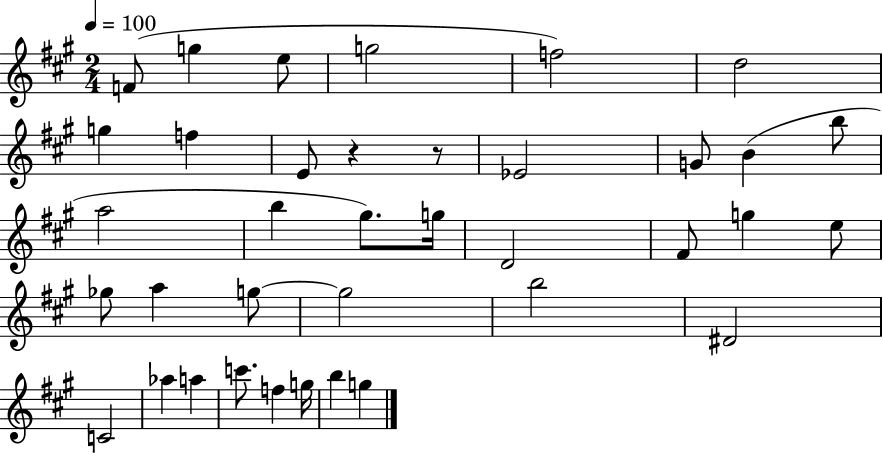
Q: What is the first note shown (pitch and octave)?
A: F4